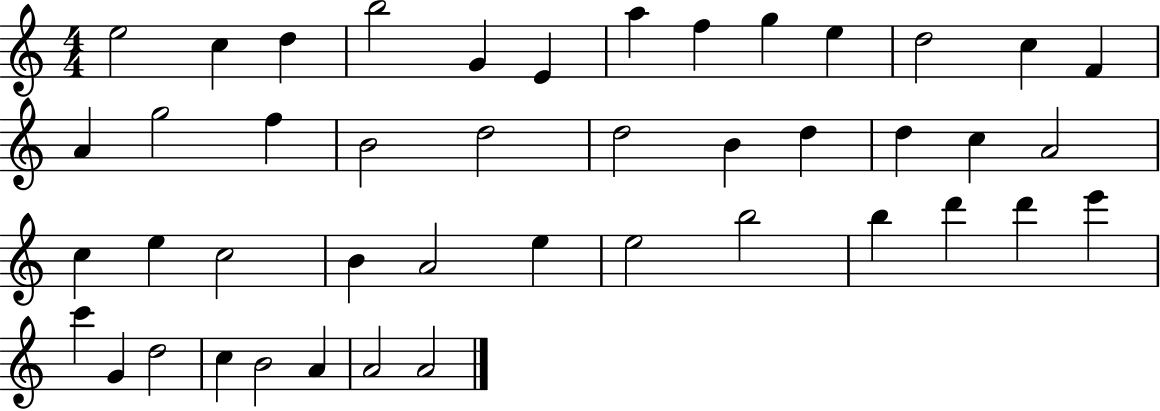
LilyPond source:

{
  \clef treble
  \numericTimeSignature
  \time 4/4
  \key c \major
  e''2 c''4 d''4 | b''2 g'4 e'4 | a''4 f''4 g''4 e''4 | d''2 c''4 f'4 | \break a'4 g''2 f''4 | b'2 d''2 | d''2 b'4 d''4 | d''4 c''4 a'2 | \break c''4 e''4 c''2 | b'4 a'2 e''4 | e''2 b''2 | b''4 d'''4 d'''4 e'''4 | \break c'''4 g'4 d''2 | c''4 b'2 a'4 | a'2 a'2 | \bar "|."
}